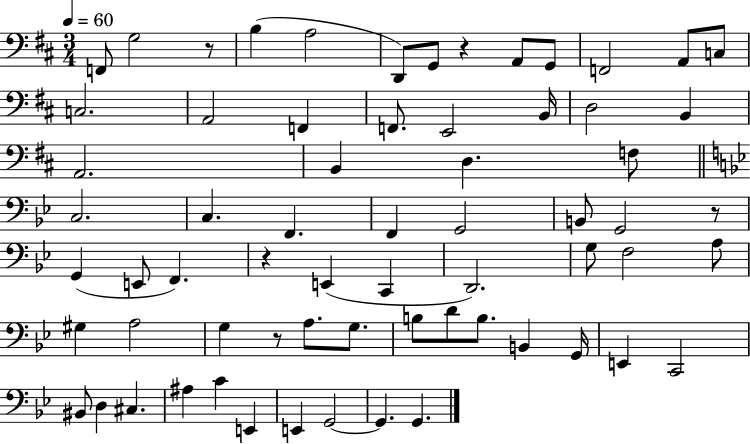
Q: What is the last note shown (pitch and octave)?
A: G2